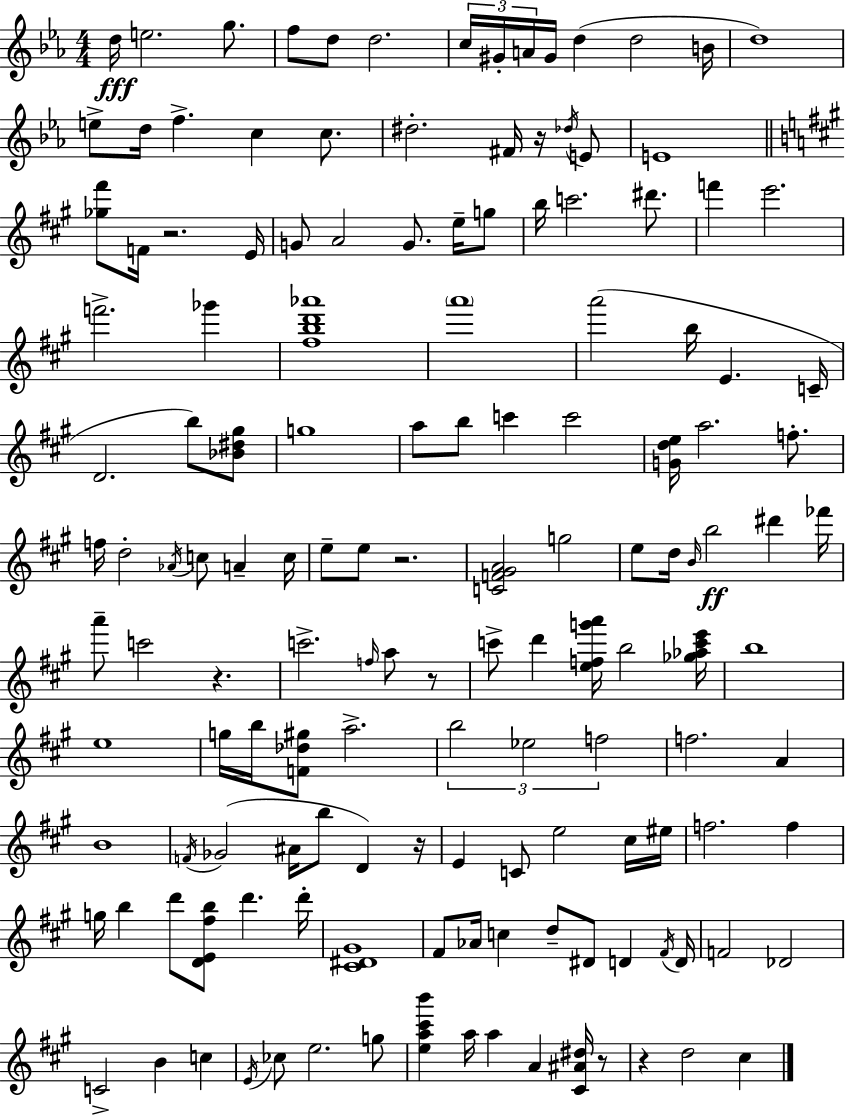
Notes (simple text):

D5/s E5/h. G5/e. F5/e D5/e D5/h. 3(C5/s G#4/s A4/s) G#4/s D5/q D5/h B4/s D5/w E5/e D5/s F5/q. C5/q C5/e. D#5/h. F#4/s R/s {Db5/s} E4/e E4/w [Gb5,F#6]/e F4/s R/h. E4/s G4/e A4/h G4/e. E5/s G5/e B5/s C6/h. D#6/e. F6/q E6/h. F6/h. Gb6/q [F#5,B5,D6,Ab6]/w A6/w A6/h B5/s E4/q. C4/s D4/h. B5/e [Bb4,D#5,G#5]/e G5/w A5/e B5/e C6/q C6/h [G4,D5,E5]/s A5/h. F5/e. F5/s D5/h {Ab4/s} C5/e A4/q C5/s E5/e E5/e R/h. [C4,F4,G#4,A4]/h G5/h E5/e D5/s {B4/s} B5/h D#6/q Fb6/s A6/e C6/h R/q. C6/h. {F5/s} A5/e R/e C6/e D6/q [E5,F5,G6,A6]/s B5/h [Gb5,Ab5,C6,E6]/s B5/w E5/w G5/s B5/s [F4,Db5,G#5]/e A5/h. 3(B5/h Eb5/h F5/h) F5/h. A4/q B4/w {F4/s} Gb4/h A#4/s B5/e D4/q R/s E4/q C4/e E5/h C#5/s E#5/s F5/h. F5/q G5/s B5/q D6/e [D4,E4,F#5,B5]/e D6/q. D6/s [C#4,D#4,G#4]/w F#4/e Ab4/s C5/q D5/e D#4/e D4/q {F#4/s} D4/s F4/h Db4/h C4/h B4/q C5/q {E4/s} Cb5/e E5/h. G5/e [E5,A5,C#6,B6]/q A5/s A5/q A4/q [C#4,A#4,D#5]/s R/e R/q D5/h C#5/q